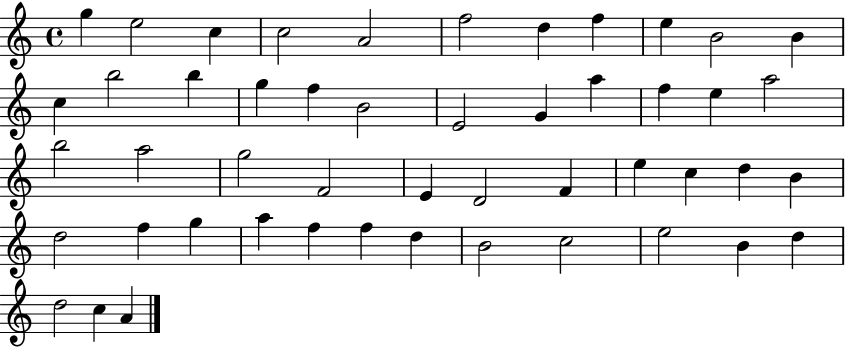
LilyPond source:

{
  \clef treble
  \time 4/4
  \defaultTimeSignature
  \key c \major
  g''4 e''2 c''4 | c''2 a'2 | f''2 d''4 f''4 | e''4 b'2 b'4 | \break c''4 b''2 b''4 | g''4 f''4 b'2 | e'2 g'4 a''4 | f''4 e''4 a''2 | \break b''2 a''2 | g''2 f'2 | e'4 d'2 f'4 | e''4 c''4 d''4 b'4 | \break d''2 f''4 g''4 | a''4 f''4 f''4 d''4 | b'2 c''2 | e''2 b'4 d''4 | \break d''2 c''4 a'4 | \bar "|."
}